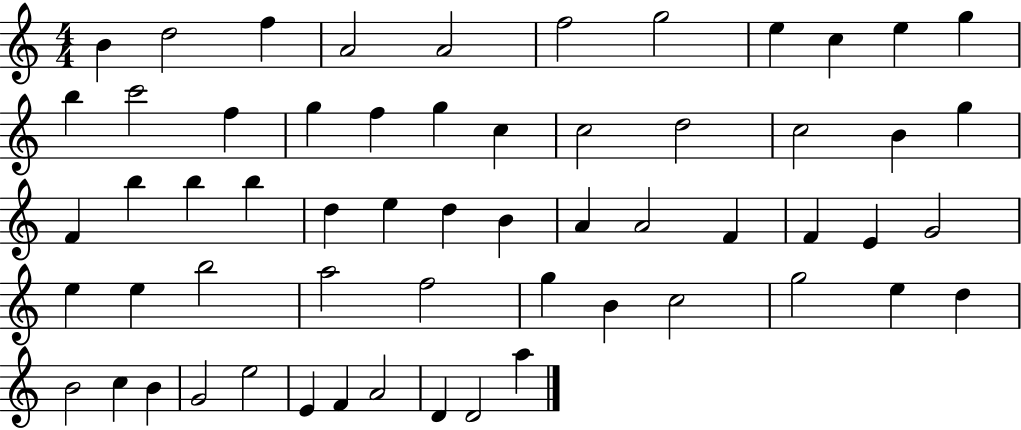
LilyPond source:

{
  \clef treble
  \numericTimeSignature
  \time 4/4
  \key c \major
  b'4 d''2 f''4 | a'2 a'2 | f''2 g''2 | e''4 c''4 e''4 g''4 | \break b''4 c'''2 f''4 | g''4 f''4 g''4 c''4 | c''2 d''2 | c''2 b'4 g''4 | \break f'4 b''4 b''4 b''4 | d''4 e''4 d''4 b'4 | a'4 a'2 f'4 | f'4 e'4 g'2 | \break e''4 e''4 b''2 | a''2 f''2 | g''4 b'4 c''2 | g''2 e''4 d''4 | \break b'2 c''4 b'4 | g'2 e''2 | e'4 f'4 a'2 | d'4 d'2 a''4 | \break \bar "|."
}